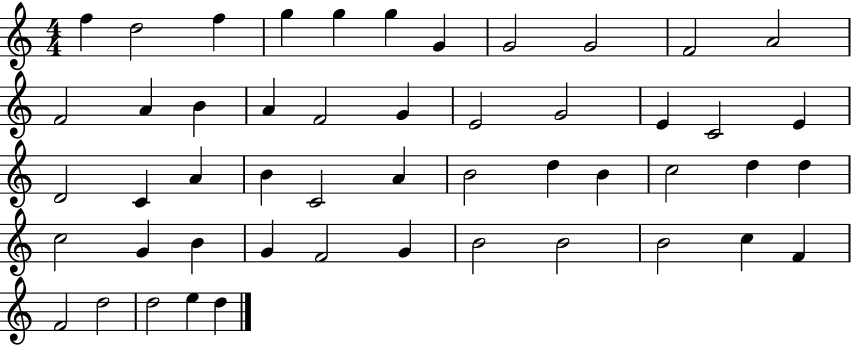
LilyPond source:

{
  \clef treble
  \numericTimeSignature
  \time 4/4
  \key c \major
  f''4 d''2 f''4 | g''4 g''4 g''4 g'4 | g'2 g'2 | f'2 a'2 | \break f'2 a'4 b'4 | a'4 f'2 g'4 | e'2 g'2 | e'4 c'2 e'4 | \break d'2 c'4 a'4 | b'4 c'2 a'4 | b'2 d''4 b'4 | c''2 d''4 d''4 | \break c''2 g'4 b'4 | g'4 f'2 g'4 | b'2 b'2 | b'2 c''4 f'4 | \break f'2 d''2 | d''2 e''4 d''4 | \bar "|."
}